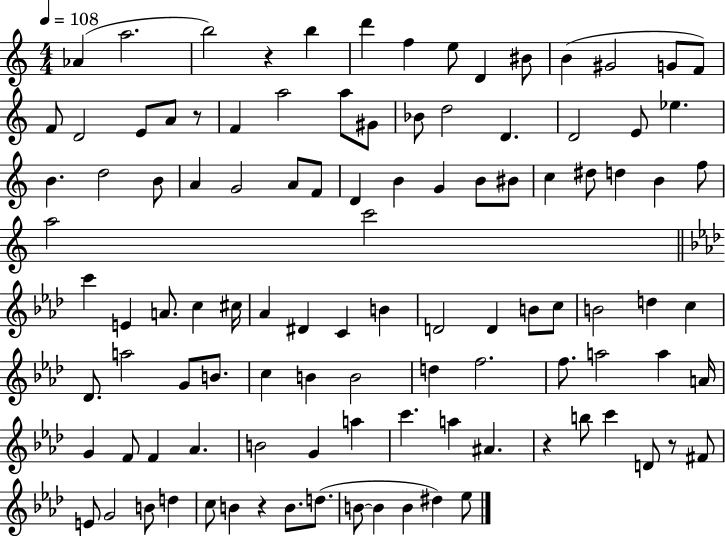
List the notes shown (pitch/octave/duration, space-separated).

Ab4/q A5/h. B5/h R/q B5/q D6/q F5/q E5/e D4/q B#4/e B4/q G#4/h G4/e F4/e F4/e D4/h E4/e A4/e R/e F4/q A5/h A5/e G#4/e Bb4/e D5/h D4/q. D4/h E4/e Eb5/q. B4/q. D5/h B4/e A4/q G4/h A4/e F4/e D4/q B4/q G4/q B4/e B#4/e C5/q D#5/e D5/q B4/q F5/e A5/h C6/h C6/q E4/q A4/e. C5/q C#5/s Ab4/q D#4/q C4/q B4/q D4/h D4/q B4/e C5/e B4/h D5/q C5/q Db4/e. A5/h G4/e B4/e. C5/q B4/q B4/h D5/q F5/h. F5/e. A5/h A5/q A4/s G4/q F4/e F4/q Ab4/q. B4/h G4/q A5/q C6/q. A5/q A#4/q. R/q B5/e C6/q D4/e R/e F#4/e E4/e G4/h B4/e D5/q C5/e B4/q R/q B4/e. D5/e. B4/e B4/q B4/q D#5/q Eb5/e